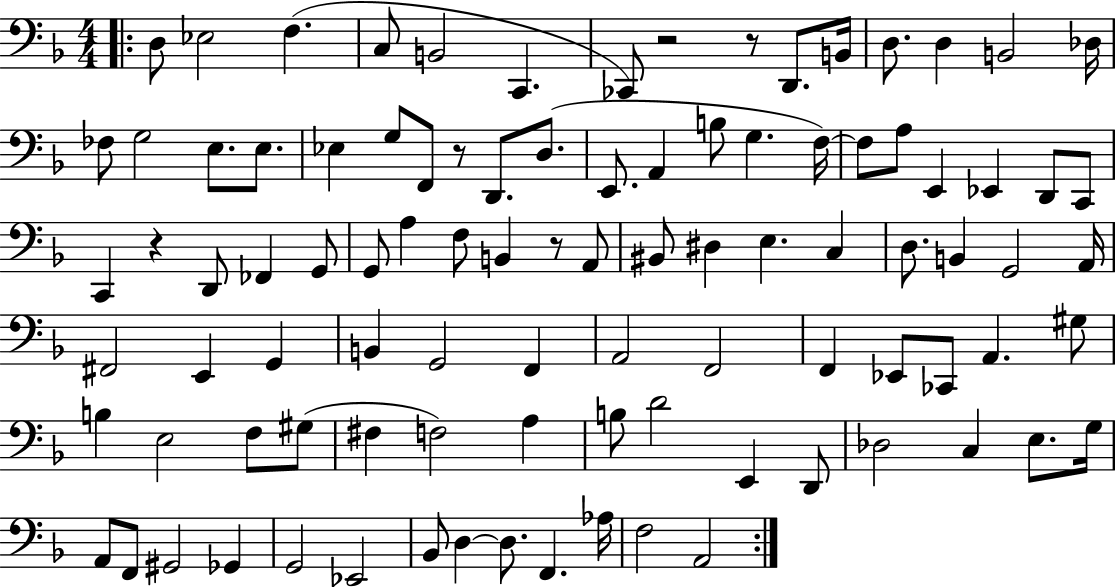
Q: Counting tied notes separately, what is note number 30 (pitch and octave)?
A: E2